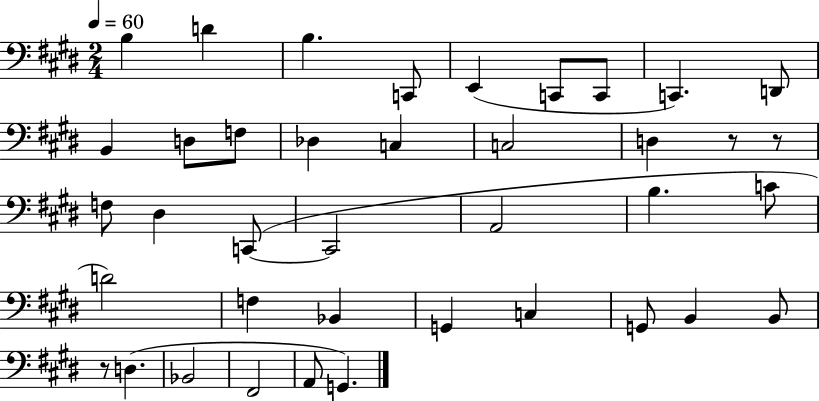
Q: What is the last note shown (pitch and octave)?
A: G2